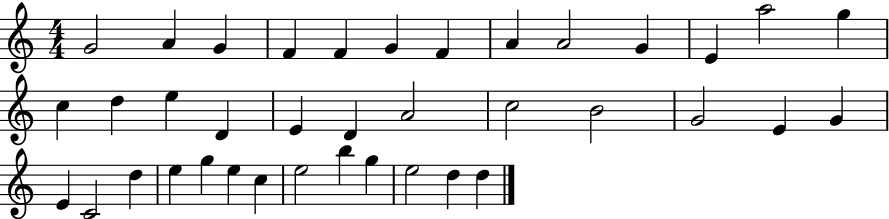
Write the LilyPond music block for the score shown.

{
  \clef treble
  \numericTimeSignature
  \time 4/4
  \key c \major
  g'2 a'4 g'4 | f'4 f'4 g'4 f'4 | a'4 a'2 g'4 | e'4 a''2 g''4 | \break c''4 d''4 e''4 d'4 | e'4 d'4 a'2 | c''2 b'2 | g'2 e'4 g'4 | \break e'4 c'2 d''4 | e''4 g''4 e''4 c''4 | e''2 b''4 g''4 | e''2 d''4 d''4 | \break \bar "|."
}